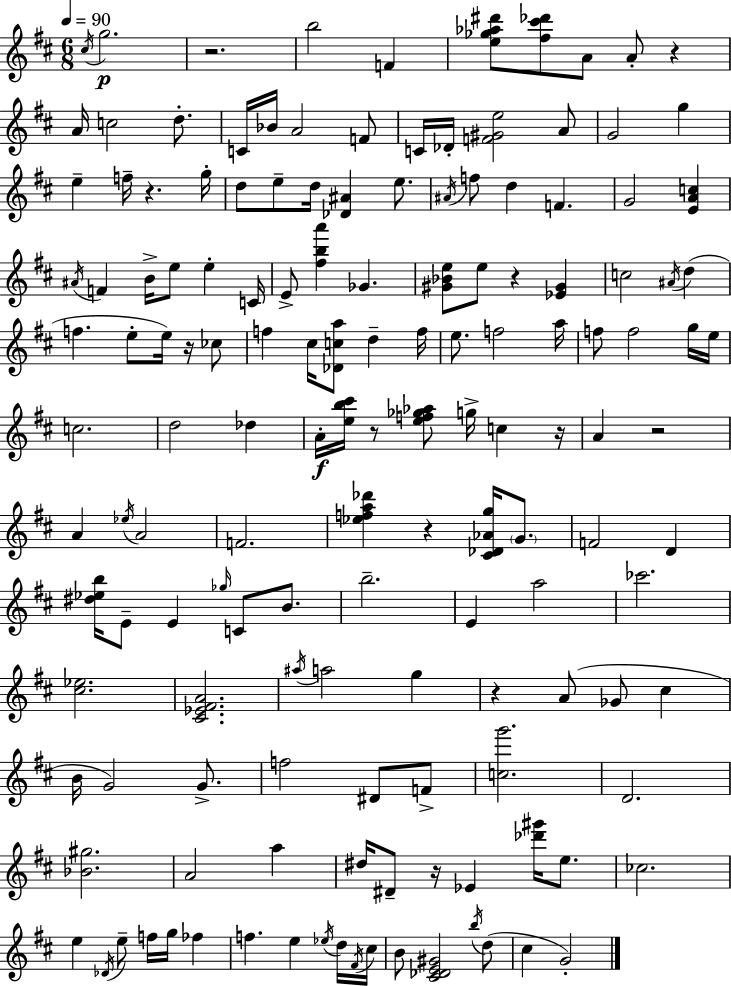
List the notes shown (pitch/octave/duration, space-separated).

{C#5/s} G5/h. R/h. B5/h F4/q [E5,Gb5,Ab5,D#6]/e [F#5,C#6,Db6]/e A4/e A4/e R/q A4/s C5/h D5/e. C4/s Bb4/s A4/h F4/e C4/s Db4/s [F4,G#4,E5]/h A4/e G4/h G5/q E5/q F5/s R/q. G5/s D5/e E5/e D5/s [Db4,A#4]/q E5/e. {A#4/s} F5/e D5/q F4/q. G4/h [E4,A4,C5]/q {A#4/s} F4/q B4/s E5/e E5/q C4/s E4/e [F#5,B5,A6]/q Gb4/q. [G#4,Bb4,E5]/e E5/e R/q [Eb4,G#4]/q C5/h {A#4/s} D5/q F5/q. E5/e E5/s R/s Cb5/e F5/q C#5/s [Db4,C5,A5]/e D5/q F5/s E5/e. F5/h A5/s F5/e F5/h G5/s E5/s C5/h. D5/h Db5/q A4/s [E5,B5,C#6]/s R/e [E5,F5,Gb5,Ab5]/e G5/s C5/q R/s A4/q R/h A4/q {Eb5/s} A4/h F4/h. [Eb5,F5,A5,Db6]/q R/q [C#4,Db4,Ab4,G5]/s G4/e. F4/h D4/q [D#5,Eb5,B5]/s E4/e E4/q {Gb5/s} C4/e B4/e. B5/h. E4/q A5/h Cb6/h. [C#5,Eb5]/h. [C#4,Eb4,F#4,A4]/h. {A#5/s} A5/h G5/q R/q A4/e Gb4/e C#5/q B4/s G4/h G4/e. F5/h D#4/e F4/e [C5,G6]/h. D4/h. [Bb4,G#5]/h. A4/h A5/q D#5/s D#4/e R/s Eb4/q [Db6,G#6]/s E5/e. Cb5/h. E5/q {Db4/s} E5/e F5/s G5/s Fb5/q F5/q. E5/q {Eb5/s} D5/s {F#4/s} C#5/s B4/e [C#4,Db4,E4,G#4]/h {B5/s} D5/e C#5/q G4/h